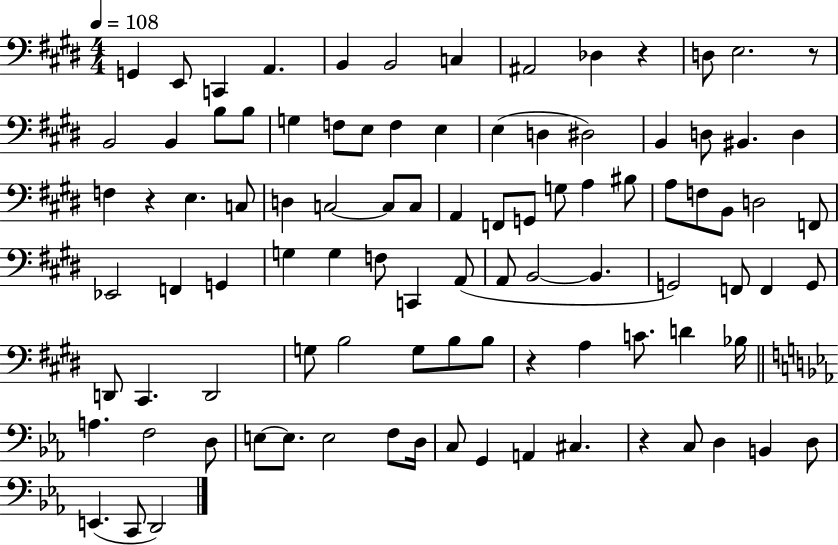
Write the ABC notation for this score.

X:1
T:
M:4/4
L:1/8
Q:1/4=108
K:E clef=bass
=G,,2 E,, =C,,2 A,,3 | B,,2 B,,4 =C,2 | ^A,,4 _D,2 z2 | =D, E,6 z |
B,,4 B,,2 B, B, | =G,2 =F, E, =F,2 E,2 | (E,2 =D,2 ^D,4) | B,,2 =D, ^B,,3 =D,2 |
=F,2 z2 E,3 =C, | =D,2 =C,4- =C, =C, | A,,2 =F,, =G,, =G, A,2 ^B, | A, =F, B,, =D,4 =F,, |
_E,,4 =F,,2 =G,,2 | =G,2 =G,2 =F, =C,,2 (A,, | A,, B,,4- B,,3 | =G,,4) =F,, =F,,2 =G,, |
=D,, C,,3 =D,,4 | =G, B,4 =G, B, B, | z2 A,2 =C3/2 =D2 _B,/2 ||
K:Eb clef=bass
=A,3 F,4 D, | =E,- =E,3/2 =E,4 F, D,/2 | C, G,,2 =A,,2 ^C,3 | z2 C, D,2 =B,,2 D, |
(=E,,3 C,, D,,4) |]